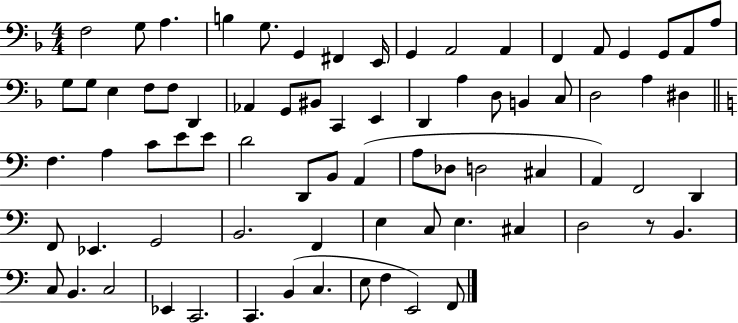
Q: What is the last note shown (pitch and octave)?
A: F2